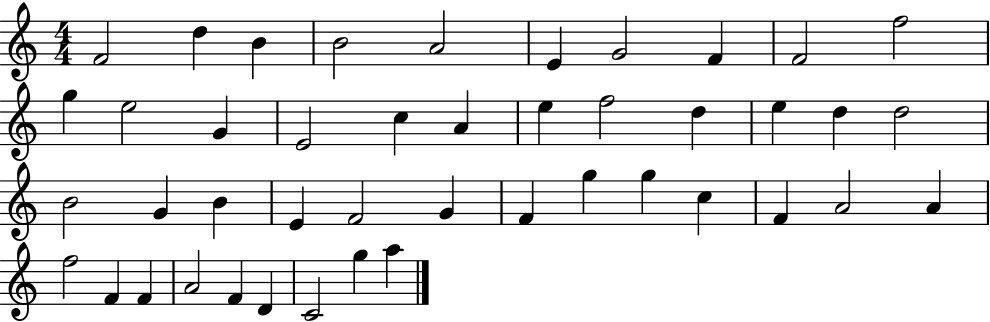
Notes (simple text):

F4/h D5/q B4/q B4/h A4/h E4/q G4/h F4/q F4/h F5/h G5/q E5/h G4/q E4/h C5/q A4/q E5/q F5/h D5/q E5/q D5/q D5/h B4/h G4/q B4/q E4/q F4/h G4/q F4/q G5/q G5/q C5/q F4/q A4/h A4/q F5/h F4/q F4/q A4/h F4/q D4/q C4/h G5/q A5/q